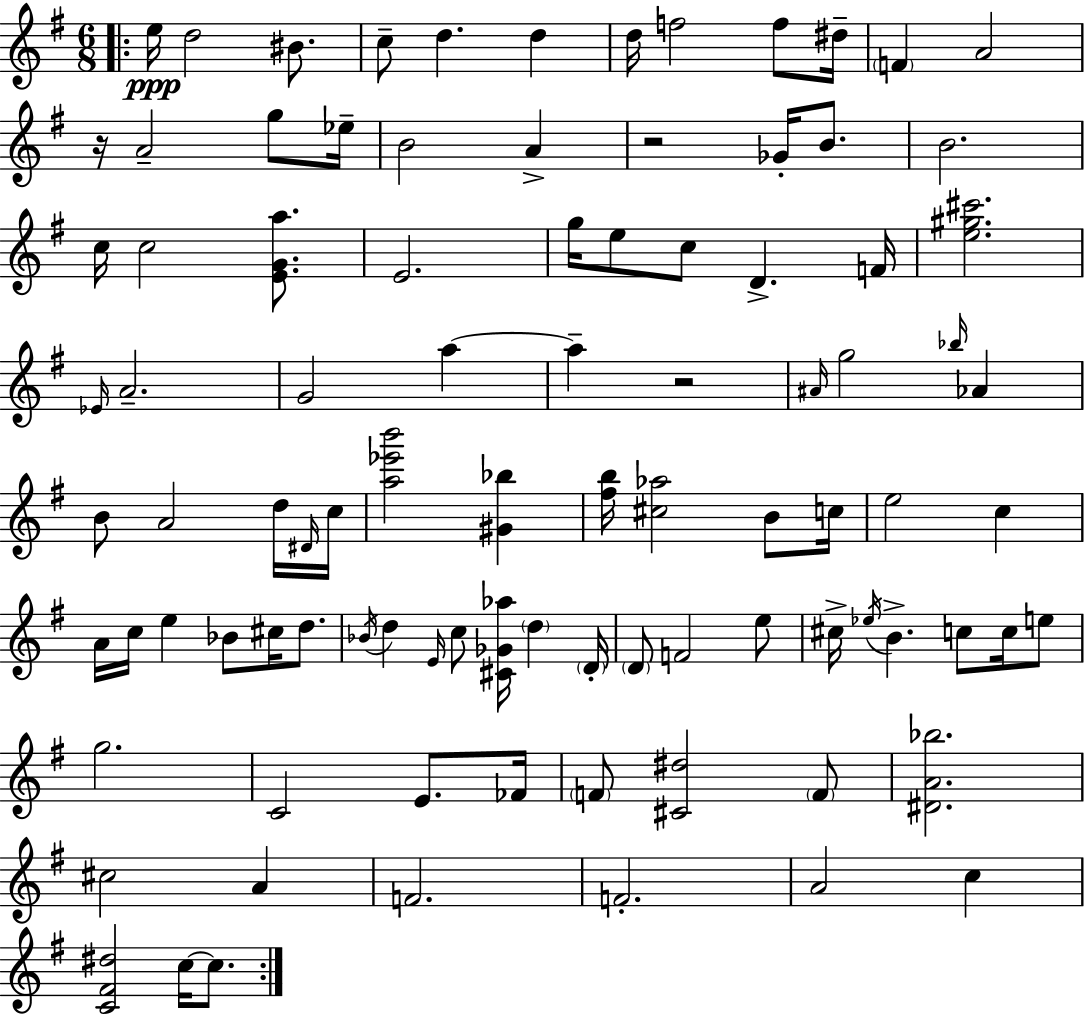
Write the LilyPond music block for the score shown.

{
  \clef treble
  \numericTimeSignature
  \time 6/8
  \key e \minor
  \repeat volta 2 { \bar ".|:" e''16\ppp d''2 bis'8. | c''8-- d''4. d''4 | d''16 f''2 f''8 dis''16-- | \parenthesize f'4 a'2 | \break r16 a'2-- g''8 ees''16-- | b'2 a'4-> | r2 ges'16-. b'8. | b'2. | \break c''16 c''2 <e' g' a''>8. | e'2. | g''16 e''8 c''8 d'4.-> f'16 | <e'' gis'' cis'''>2. | \break \grace { ees'16 } a'2.-- | g'2 a''4~ | a''4-- r2 | \grace { ais'16 } g''2 \grace { bes''16 } aes'4 | \break b'8 a'2 d''16 \grace { dis'16 } c''16 | <a'' ees''' b'''>2 <gis' bes''>4 | <fis'' b''>16 <cis'' aes''>2 b'8 c''16 | e''2 c''4 | \break a'16 c''16 e''4 bes'8 cis''16 d''8. | \acciaccatura { bes'16 } d''4 \grace { e'16 } c''8 <cis' ges' aes''>16 \parenthesize d''4 \parenthesize d'16-. | \parenthesize d'8 f'2 e''8 | cis''16-> \acciaccatura { ees''16 } b'4.-> c''8 c''16 e''8 | \break g''2. | c'2 e'8. fes'16 | \parenthesize f'8 <cis' dis''>2 \parenthesize f'8 | <dis' a' bes''>2. | \break cis''2 a'4 | f'2. | f'2.-. | a'2 c''4 | \break <c' fis' dis''>2 c''16~ c''8. | }
}